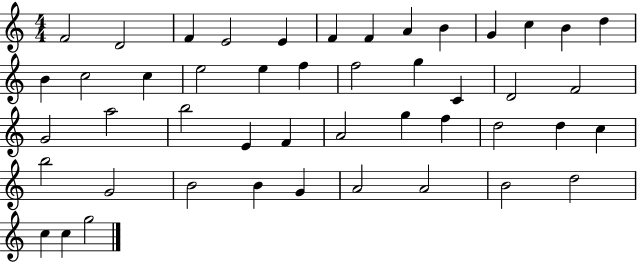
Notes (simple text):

F4/h D4/h F4/q E4/h E4/q F4/q F4/q A4/q B4/q G4/q C5/q B4/q D5/q B4/q C5/h C5/q E5/h E5/q F5/q F5/h G5/q C4/q D4/h F4/h G4/h A5/h B5/h E4/q F4/q A4/h G5/q F5/q D5/h D5/q C5/q B5/h G4/h B4/h B4/q G4/q A4/h A4/h B4/h D5/h C5/q C5/q G5/h